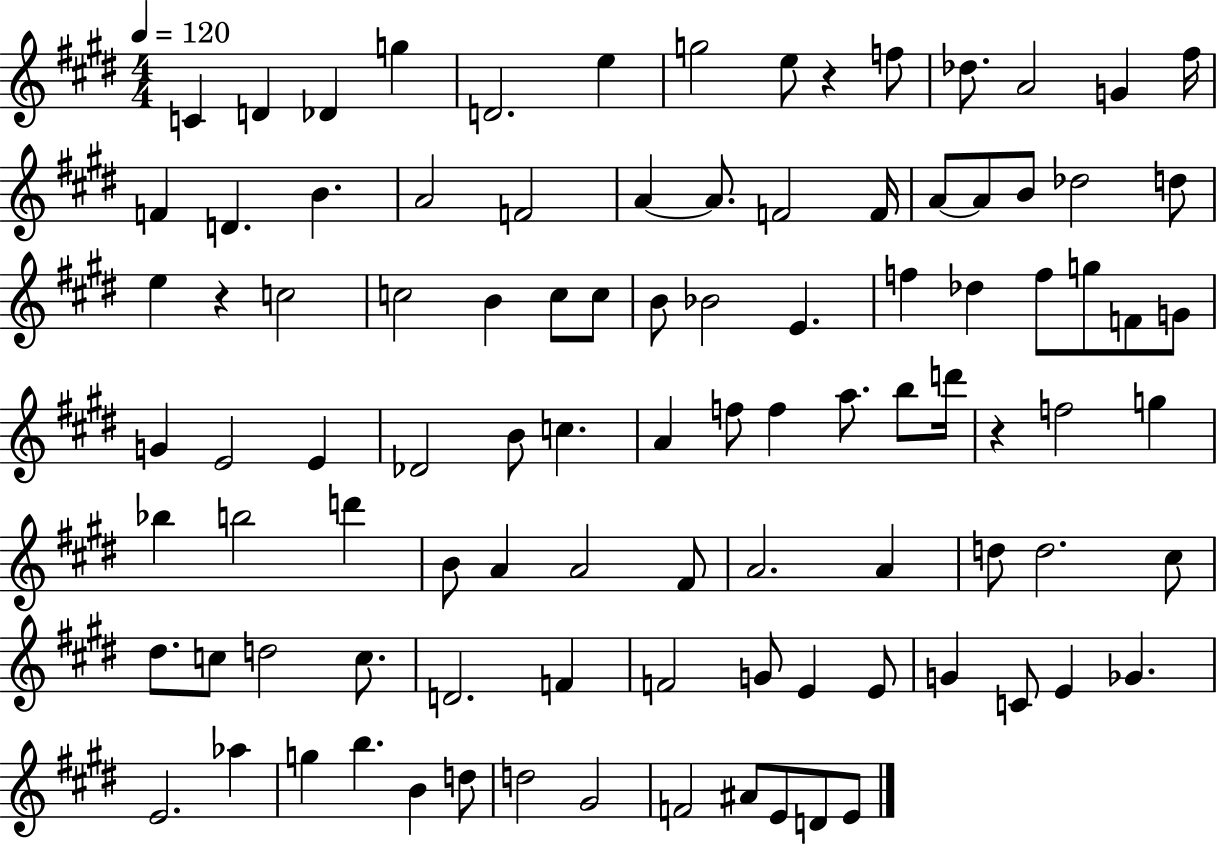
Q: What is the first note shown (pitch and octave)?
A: C4